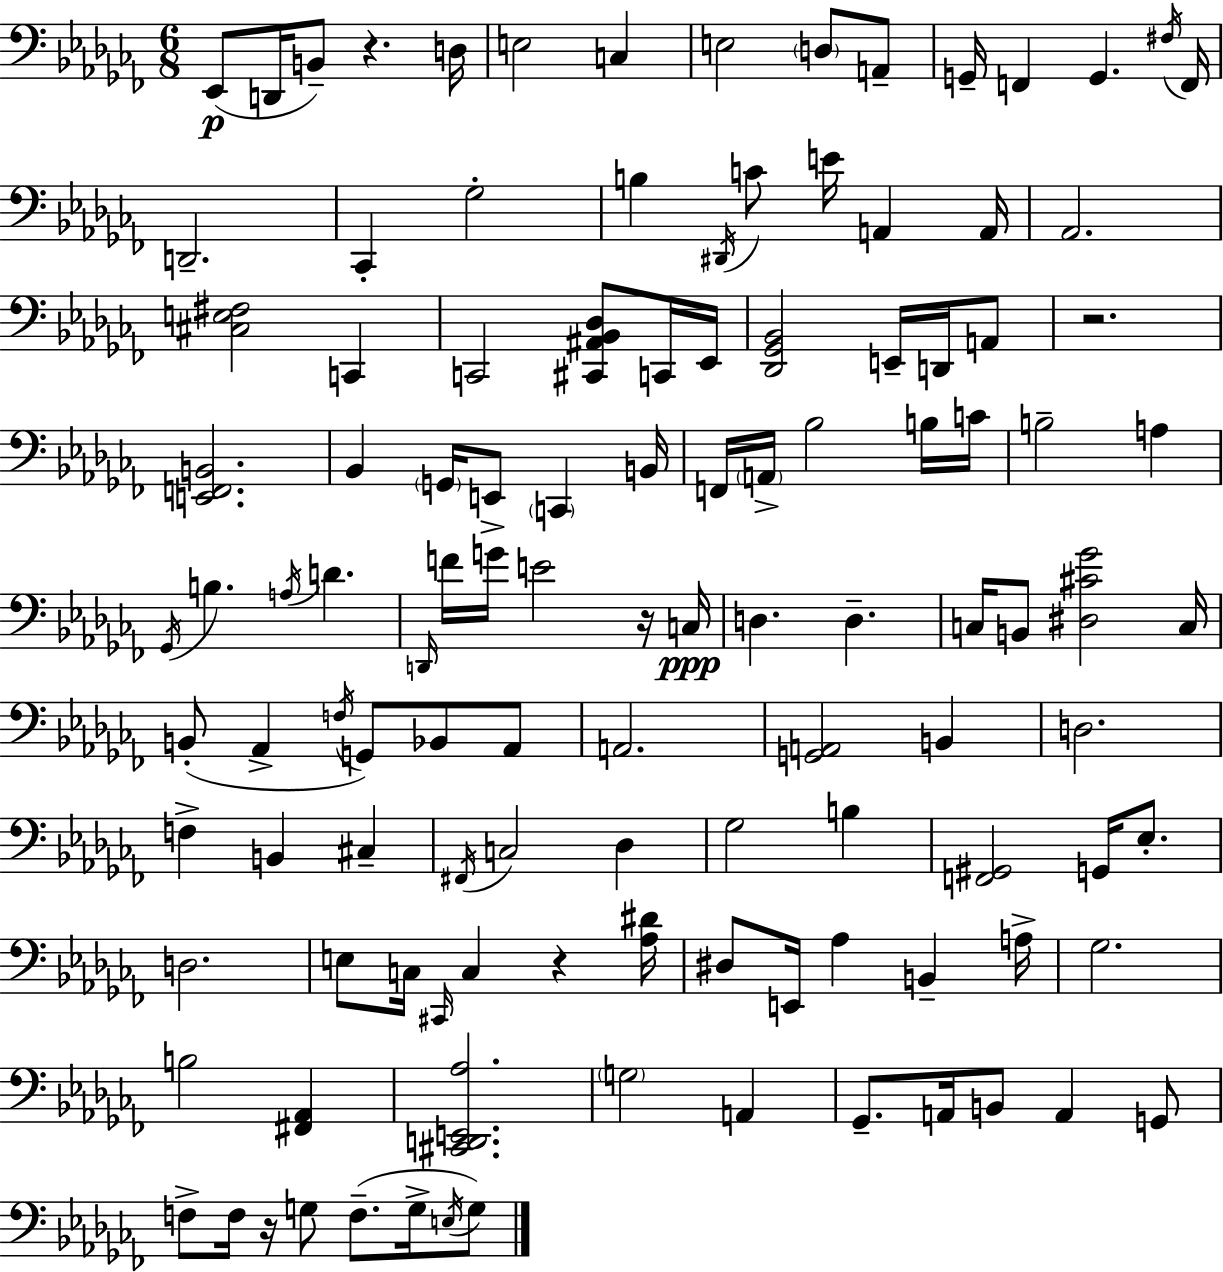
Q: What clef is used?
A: bass